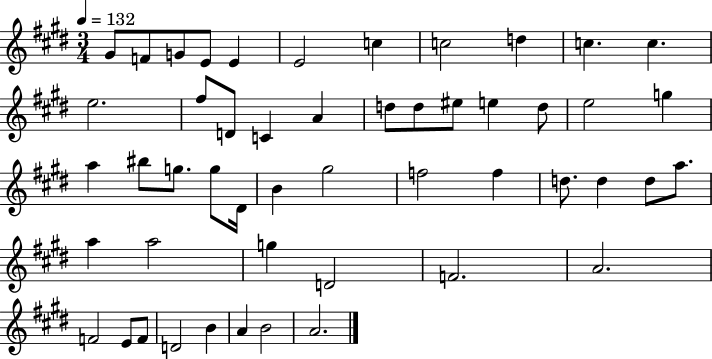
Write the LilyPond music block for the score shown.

{
  \clef treble
  \numericTimeSignature
  \time 3/4
  \key e \major
  \tempo 4 = 132
  gis'8 f'8 g'8 e'8 e'4 | e'2 c''4 | c''2 d''4 | c''4. c''4. | \break e''2. | fis''8 d'8 c'4 a'4 | d''8 d''8 eis''8 e''4 d''8 | e''2 g''4 | \break a''4 bis''8 g''8. g''8 dis'16 | b'4 gis''2 | f''2 f''4 | d''8. d''4 d''8 a''8. | \break a''4 a''2 | g''4 d'2 | f'2. | a'2. | \break f'2 e'8 f'8 | d'2 b'4 | a'4 b'2 | a'2. | \break \bar "|."
}